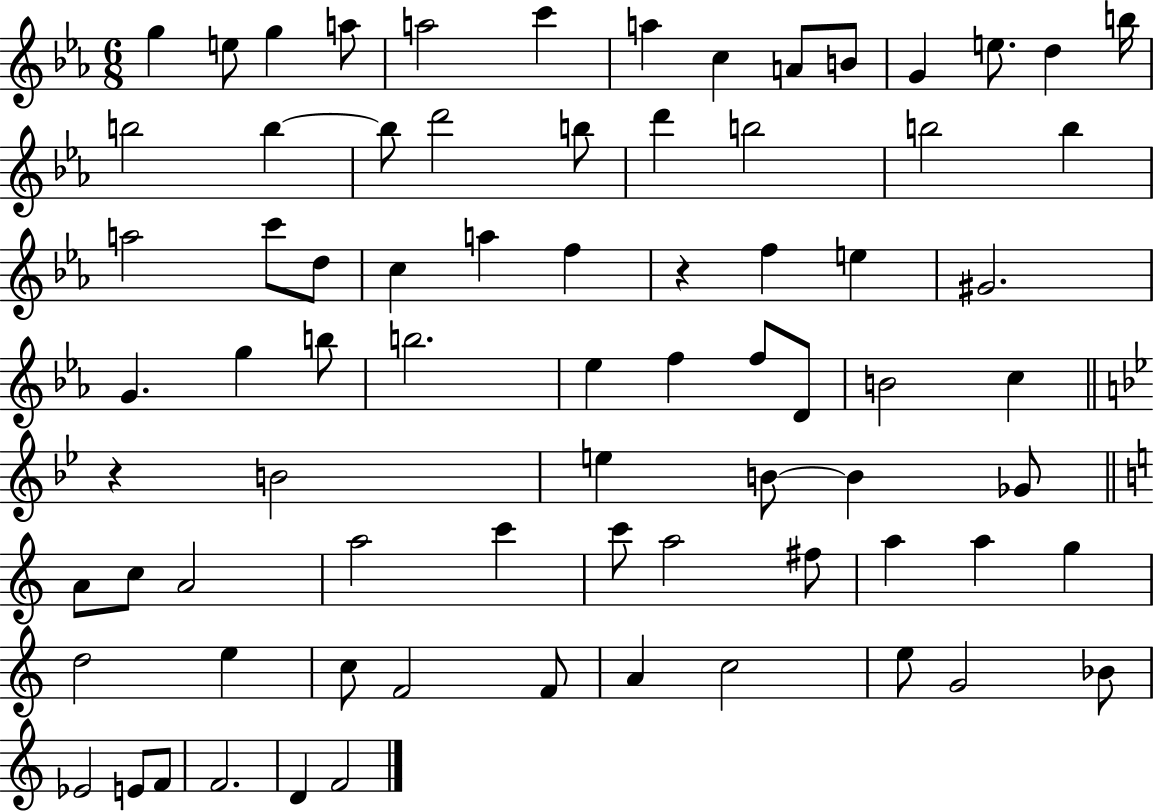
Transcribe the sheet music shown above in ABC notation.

X:1
T:
M:6/8
L:1/8
K:Eb
g2 =e g2 =a | =a4 c'2 | =a2 c2 =A =B | G2 =e3/2 d2 =b/2 |
=b4 =b2- | =b d'4 =b | d'2 =b4 | =b4 =b2 |
=a4 c' d | c2 =a2 f2 | z2 f2 =e2 | ^G6 |
G3 g2 =b | =b6 | e2 f2 f D | =B4 c2 ||
K:Bb
z2 =B4 | =e2 =B- =B2 _G ||
K:C
A c A4 | a4 c'2 | c' a4 ^f | a2 a2 g2 |
d4 e2 | c F4 F | A2 c4 | e G4 _B |
_E4 =E F | F6 | D2 F4 |]